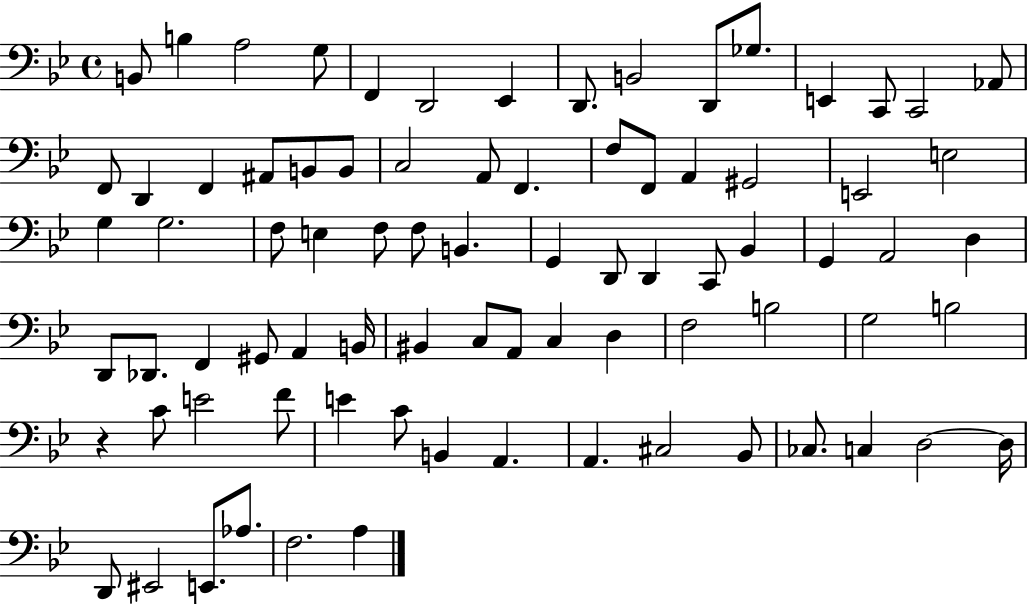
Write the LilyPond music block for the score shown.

{
  \clef bass
  \time 4/4
  \defaultTimeSignature
  \key bes \major
  b,8 b4 a2 g8 | f,4 d,2 ees,4 | d,8. b,2 d,8 ges8. | e,4 c,8 c,2 aes,8 | \break f,8 d,4 f,4 ais,8 b,8 b,8 | c2 a,8 f,4. | f8 f,8 a,4 gis,2 | e,2 e2 | \break g4 g2. | f8 e4 f8 f8 b,4. | g,4 d,8 d,4 c,8 bes,4 | g,4 a,2 d4 | \break d,8 des,8. f,4 gis,8 a,4 b,16 | bis,4 c8 a,8 c4 d4 | f2 b2 | g2 b2 | \break r4 c'8 e'2 f'8 | e'4 c'8 b,4 a,4. | a,4. cis2 bes,8 | ces8. c4 d2~ d16 | \break d,8 eis,2 e,8. aes8. | f2. a4 | \bar "|."
}